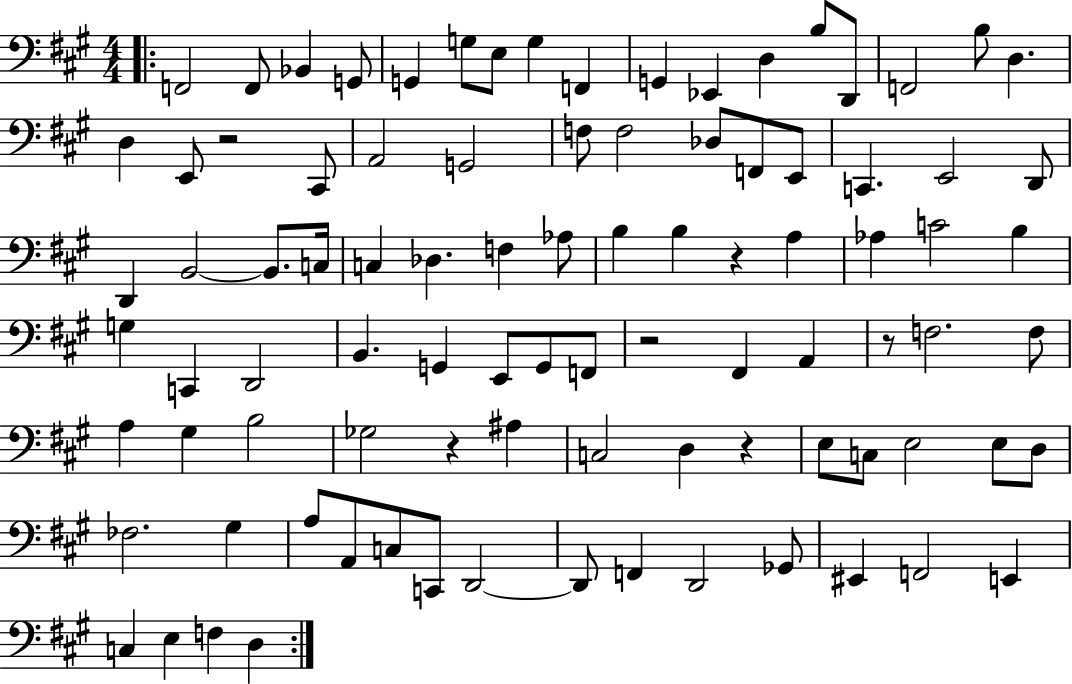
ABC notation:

X:1
T:
M:4/4
L:1/8
K:A clef=bass
|: =F,,4 =F,, _B,,2 =G,, | =G,,2 =G, E, =G,2 =F,,2 | =G,,2 _E,,2 D,2 B, D,, | =F,,4 B, D,3 |
D,2 E,, z4 C,, | A,,4 =G,,4 | =F, =F,4 _D, =F,, E,, | =C,,3 E,,4 D,, |
D,,2 B,,4- B,,3/2 =C,/2 | =C,2 _D,3 =F,2 _A, | B,2 B,2 z2 A,2 | _A,2 =C4 B,2 |
=G,2 =C,,2 D,,4 | B,,3 =G,,2 E,, =G,, =F,, | z4 F,,2 A,,2 | z =F,6 =F, |
A,2 G,2 B,4 | _G,4 z2 ^A,2 | =C,4 D,2 z2 | E, =C, E,4 E, D, |
_F,6 G,2 | A, A,, =C, =C,, D,,4- | D,, =F,,2 D,,4 _G,, | ^E,,2 =F,,4 =E,,2 |
=C,2 E,2 =F,2 D,2 :|